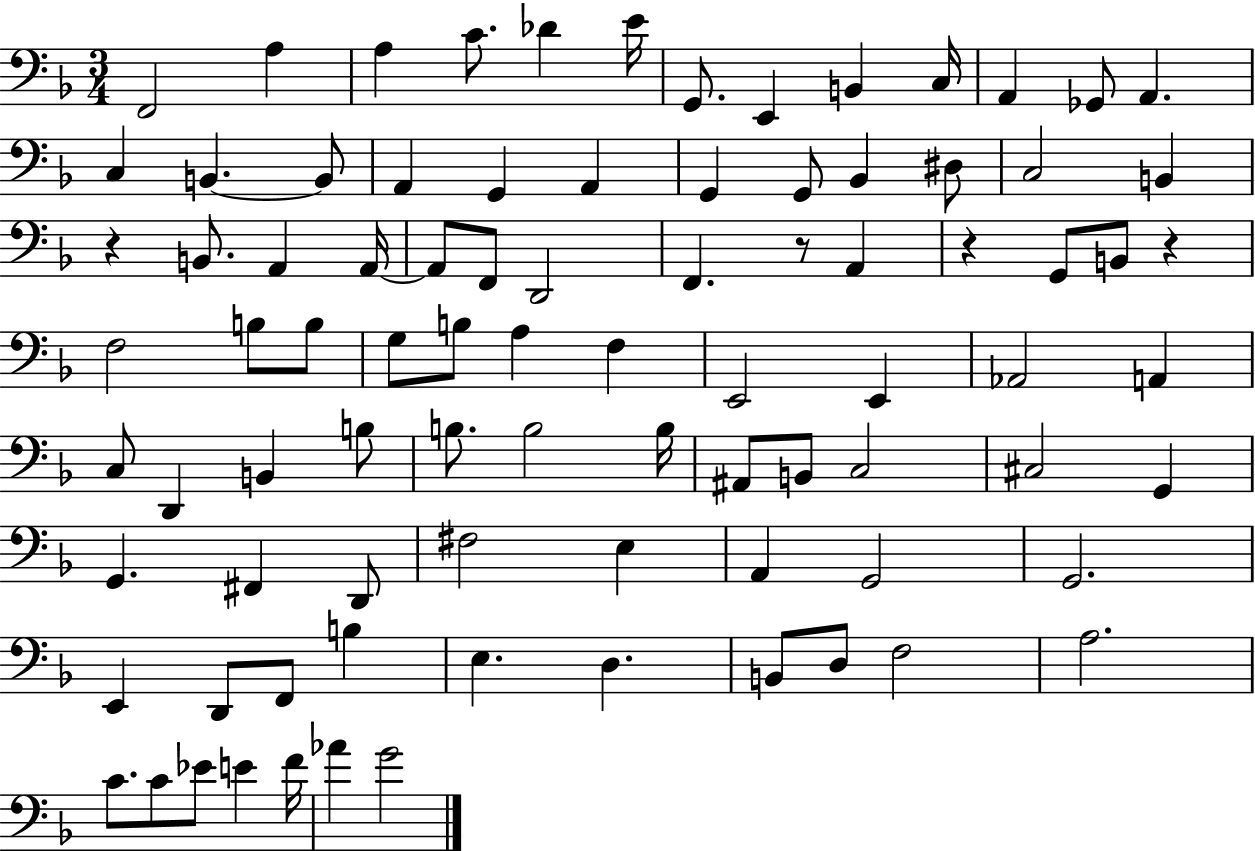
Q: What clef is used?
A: bass